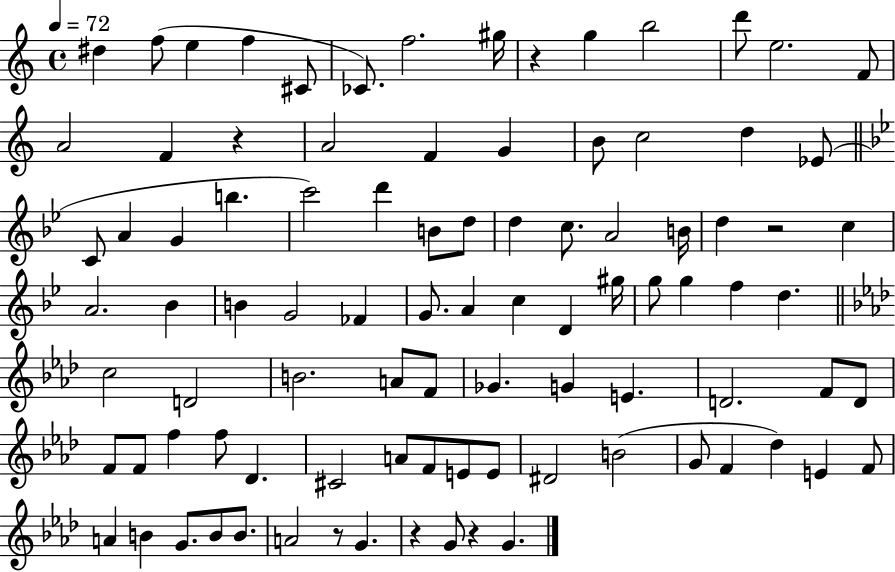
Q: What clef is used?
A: treble